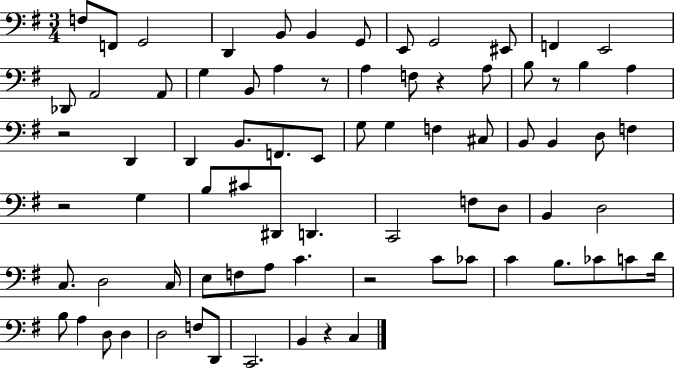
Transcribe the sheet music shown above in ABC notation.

X:1
T:
M:3/4
L:1/8
K:G clef=bass
=F, =F,, G,,4 | D,,2 B,, B,,2 G,, | E,, G,,4 ^E,, | =F,,2 E,,4 |
_D,, A,,4 A,, | G,2 B,, A,2 z | A,2 =F, z2 A, | B, z B,2 A,2 |
z4 D,,2 | D,,2 B,,3/2 =F,,3/2 E,, | G, G,2 =F,2 ^C, | B,, B,,2 D, =F,2 |
z4 G,2 | B, ^C ^D,, =D,,3 | C,,4 =F, D, | B,,2 D,4 |
C,3/2 D,4 C,/2 | E, =F, A, C3 | z4 C _C | C2 B,3/2 _C =C D/2 |
B, A,2 D, D,2 | D,4 =F, D,, | C,,6 | B,,2 z2 C,2 |]